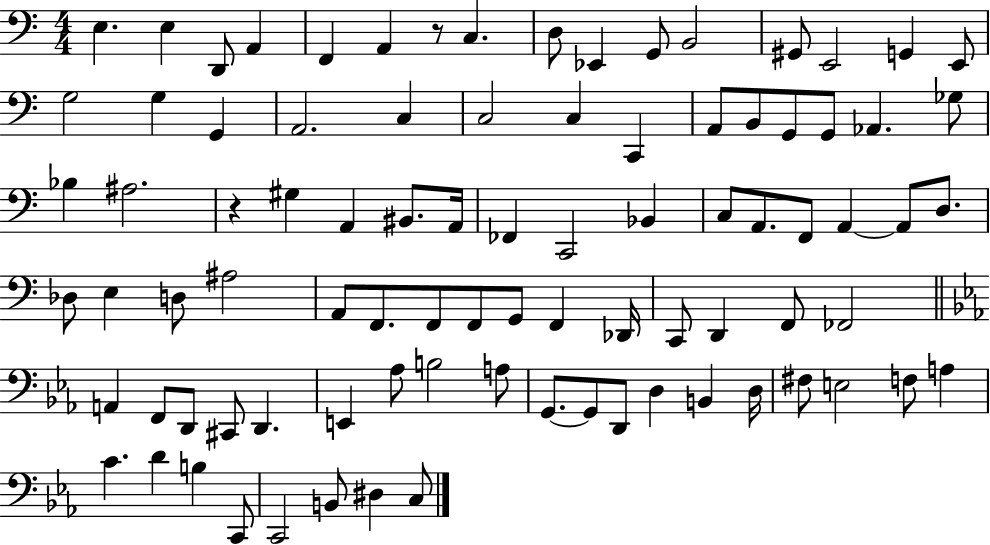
{
  \clef bass
  \numericTimeSignature
  \time 4/4
  \key c \major
  e4. e4 d,8 a,4 | f,4 a,4 r8 c4. | d8 ees,4 g,8 b,2 | gis,8 e,2 g,4 e,8 | \break g2 g4 g,4 | a,2. c4 | c2 c4 c,4 | a,8 b,8 g,8 g,8 aes,4. ges8 | \break bes4 ais2. | r4 gis4 a,4 bis,8. a,16 | fes,4 c,2 bes,4 | c8 a,8. f,8 a,4~ a,8 d8. | \break des8 e4 d8 ais2 | a,8 f,8. f,8 f,8 g,8 f,4 des,16 | c,8 d,4 f,8 fes,2 | \bar "||" \break \key ees \major a,4 f,8 d,8 cis,8 d,4. | e,4 aes8 b2 a8 | g,8.~ g,8 d,8 d4 b,4 d16 | fis8 e2 f8 a4 | \break c'4. d'4 b4 c,8 | c,2 b,8 dis4 c8 | \bar "|."
}